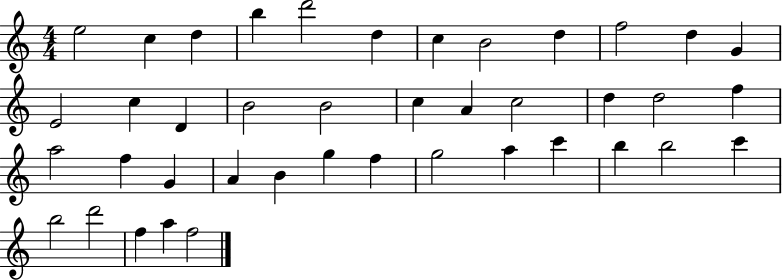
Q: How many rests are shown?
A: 0